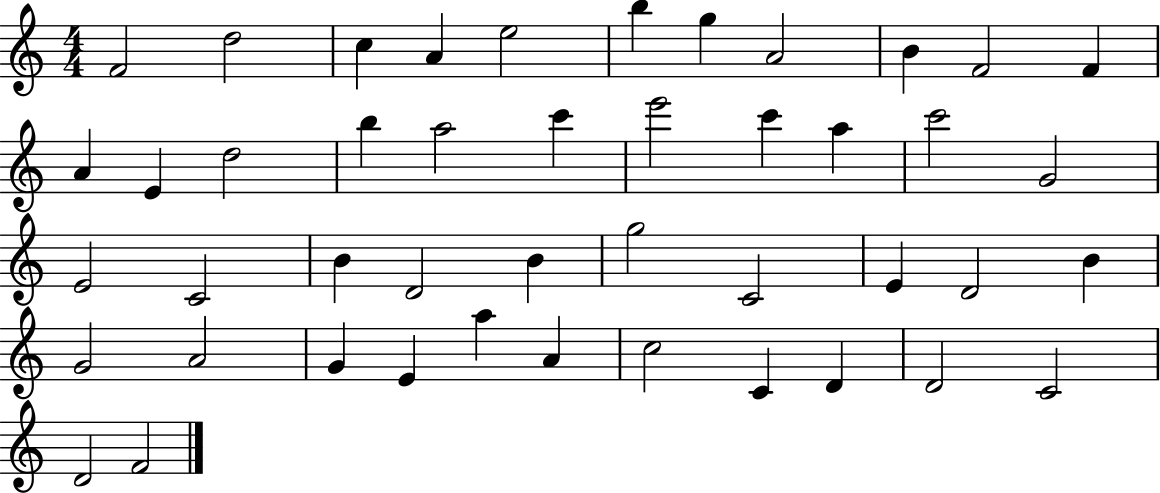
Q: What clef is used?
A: treble